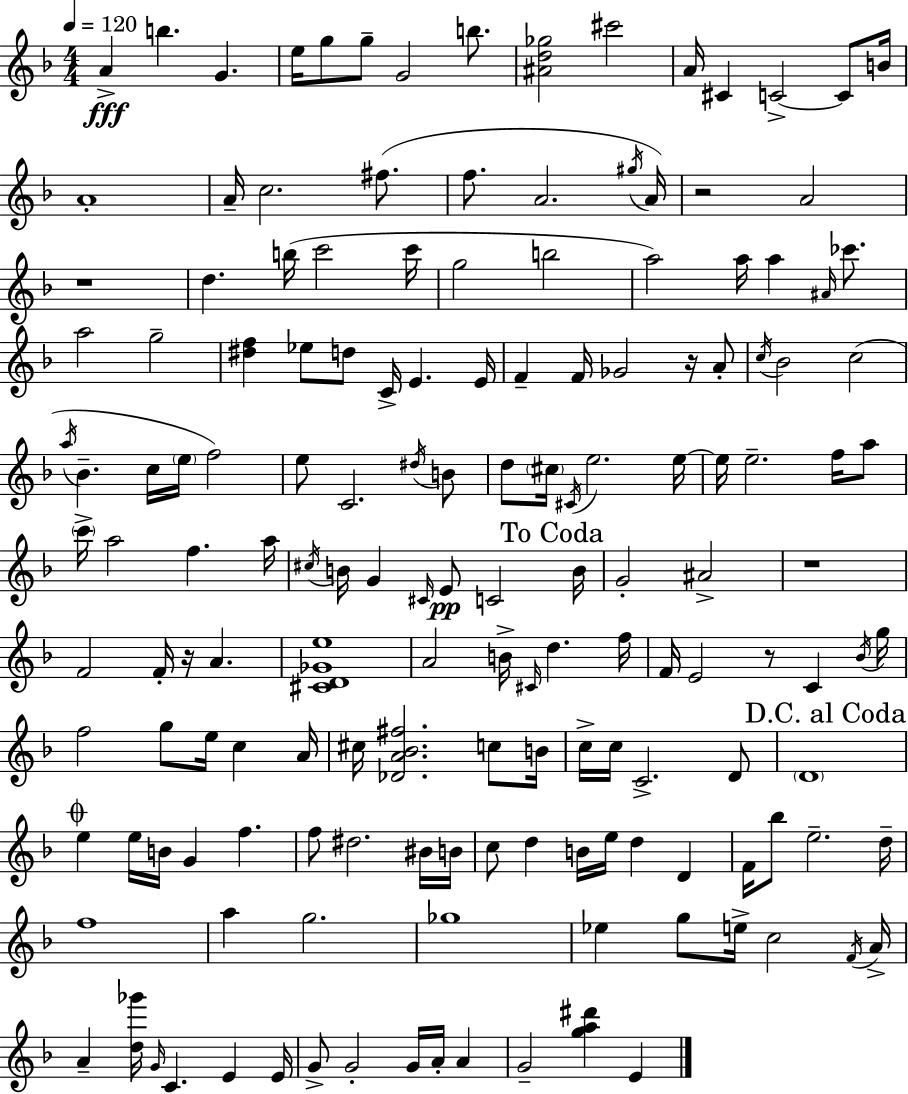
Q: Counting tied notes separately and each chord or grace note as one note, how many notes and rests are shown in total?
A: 158